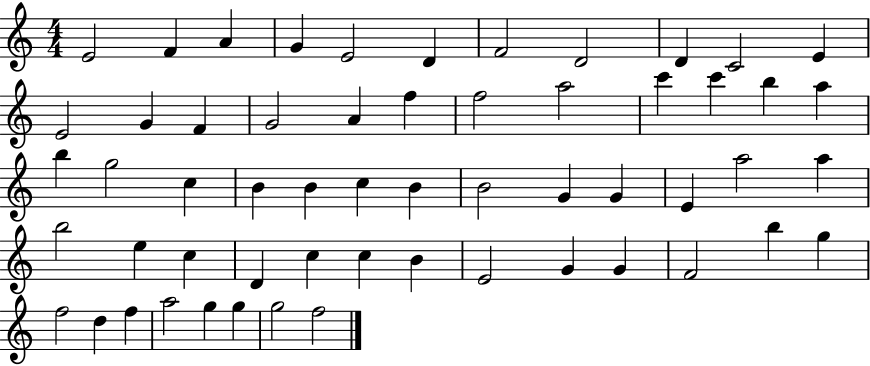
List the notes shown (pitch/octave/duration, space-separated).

E4/h F4/q A4/q G4/q E4/h D4/q F4/h D4/h D4/q C4/h E4/q E4/h G4/q F4/q G4/h A4/q F5/q F5/h A5/h C6/q C6/q B5/q A5/q B5/q G5/h C5/q B4/q B4/q C5/q B4/q B4/h G4/q G4/q E4/q A5/h A5/q B5/h E5/q C5/q D4/q C5/q C5/q B4/q E4/h G4/q G4/q F4/h B5/q G5/q F5/h D5/q F5/q A5/h G5/q G5/q G5/h F5/h